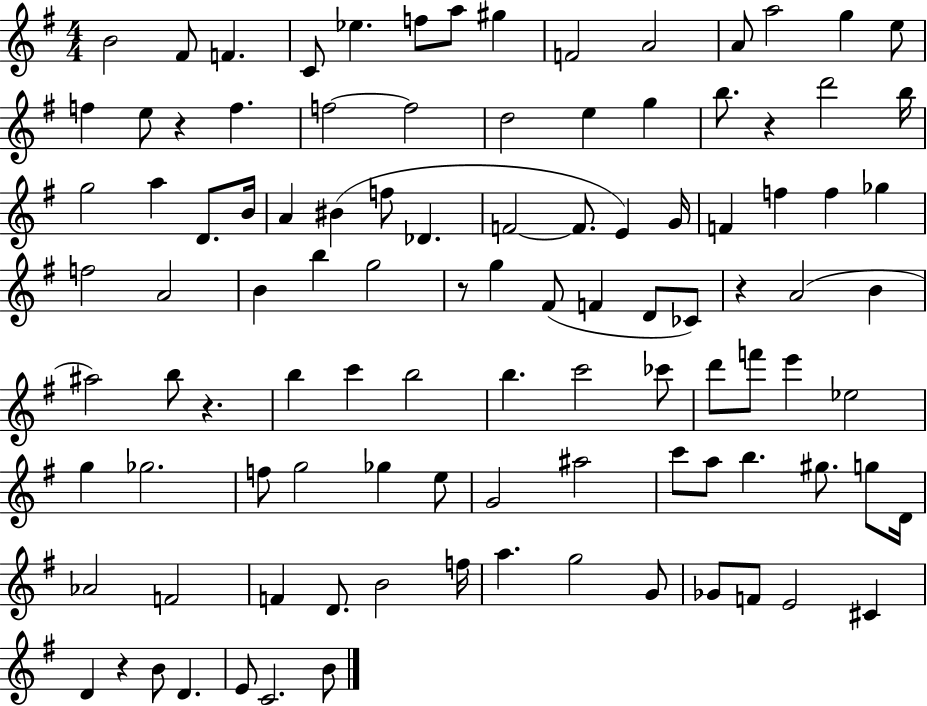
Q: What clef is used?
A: treble